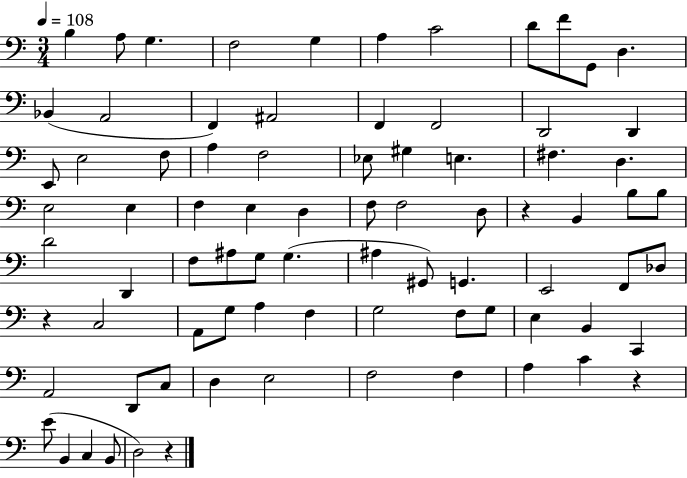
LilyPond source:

{
  \clef bass
  \numericTimeSignature
  \time 3/4
  \key c \major
  \tempo 4 = 108
  b4 a8 g4. | f2 g4 | a4 c'2 | d'8 f'8 g,8 d4. | \break bes,4( a,2 | f,4) ais,2 | f,4 f,2 | d,2 d,4 | \break e,8 e2 f8 | a4 f2 | ees8 gis4 e4. | fis4. d4. | \break e2 e4 | f4 e4 d4 | f8 f2 d8 | r4 b,4 b8 b8 | \break d'2 d,4 | f8 ais8 g8 g4.( | ais4 gis,8) g,4. | e,2 f,8 des8 | \break r4 c2 | a,8 g8 a4 f4 | g2 f8 g8 | e4 b,4 c,4 | \break a,2 d,8 c8 | d4 e2 | f2 f4 | a4 c'4 r4 | \break e'8( b,4 c4 b,8 | d2) r4 | \bar "|."
}